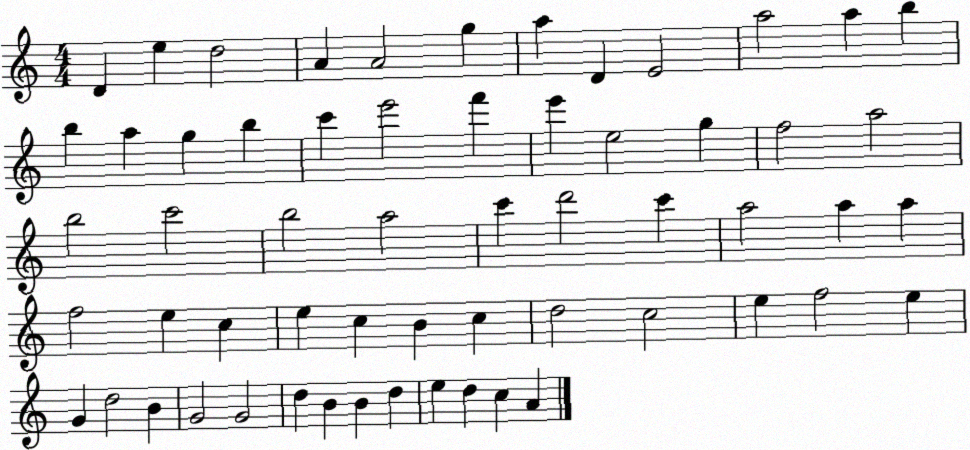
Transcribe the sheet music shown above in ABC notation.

X:1
T:
M:4/4
L:1/8
K:C
D2 e2 d4 | A2 A4 g2 | a2 D2 E4 | a4 a2 b2 |
b2 a2 g2 b2 | c'2 e'4 f'2 | e'2 e4 g2 | f4 a4 |
b4 c'4 | b4 a4 | c'2 d'4 c'2 | a4 a2 a2 |
f4 e2 c2 | e2 c2 B2 c2 | d4 c4 | e2 f4 e2 |
G2 d4 B2 | G4 G4 | d2 B2 B2 d2 | e2 d2 c2 A2 |]